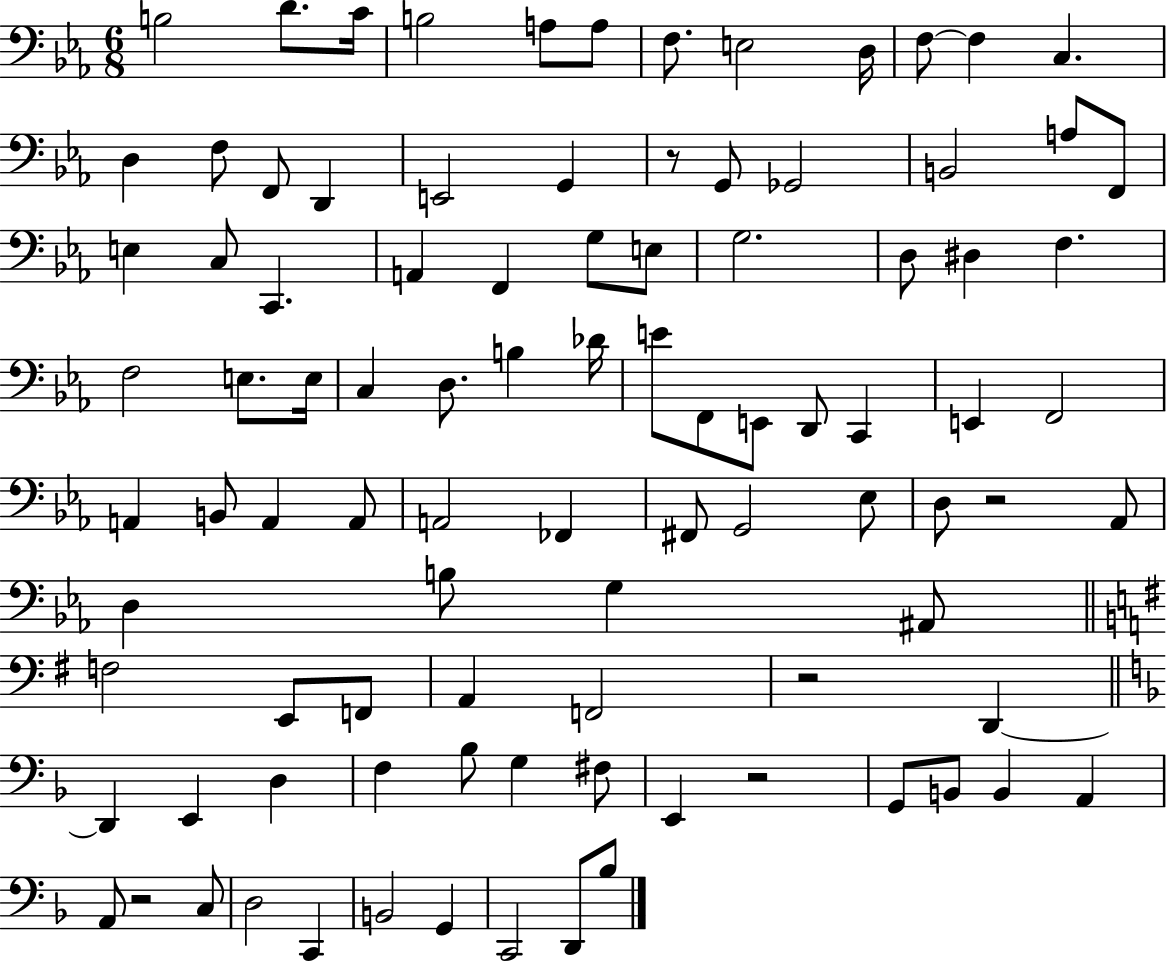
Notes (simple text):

B3/h D4/e. C4/s B3/h A3/e A3/e F3/e. E3/h D3/s F3/e F3/q C3/q. D3/q F3/e F2/e D2/q E2/h G2/q R/e G2/e Gb2/h B2/h A3/e F2/e E3/q C3/e C2/q. A2/q F2/q G3/e E3/e G3/h. D3/e D#3/q F3/q. F3/h E3/e. E3/s C3/q D3/e. B3/q Db4/s E4/e F2/e E2/e D2/e C2/q E2/q F2/h A2/q B2/e A2/q A2/e A2/h Fb2/q F#2/e G2/h Eb3/e D3/e R/h Ab2/e D3/q B3/e G3/q A#2/e F3/h E2/e F2/e A2/q F2/h R/h D2/q D2/q E2/q D3/q F3/q Bb3/e G3/q F#3/e E2/q R/h G2/e B2/e B2/q A2/q A2/e R/h C3/e D3/h C2/q B2/h G2/q C2/h D2/e Bb3/e